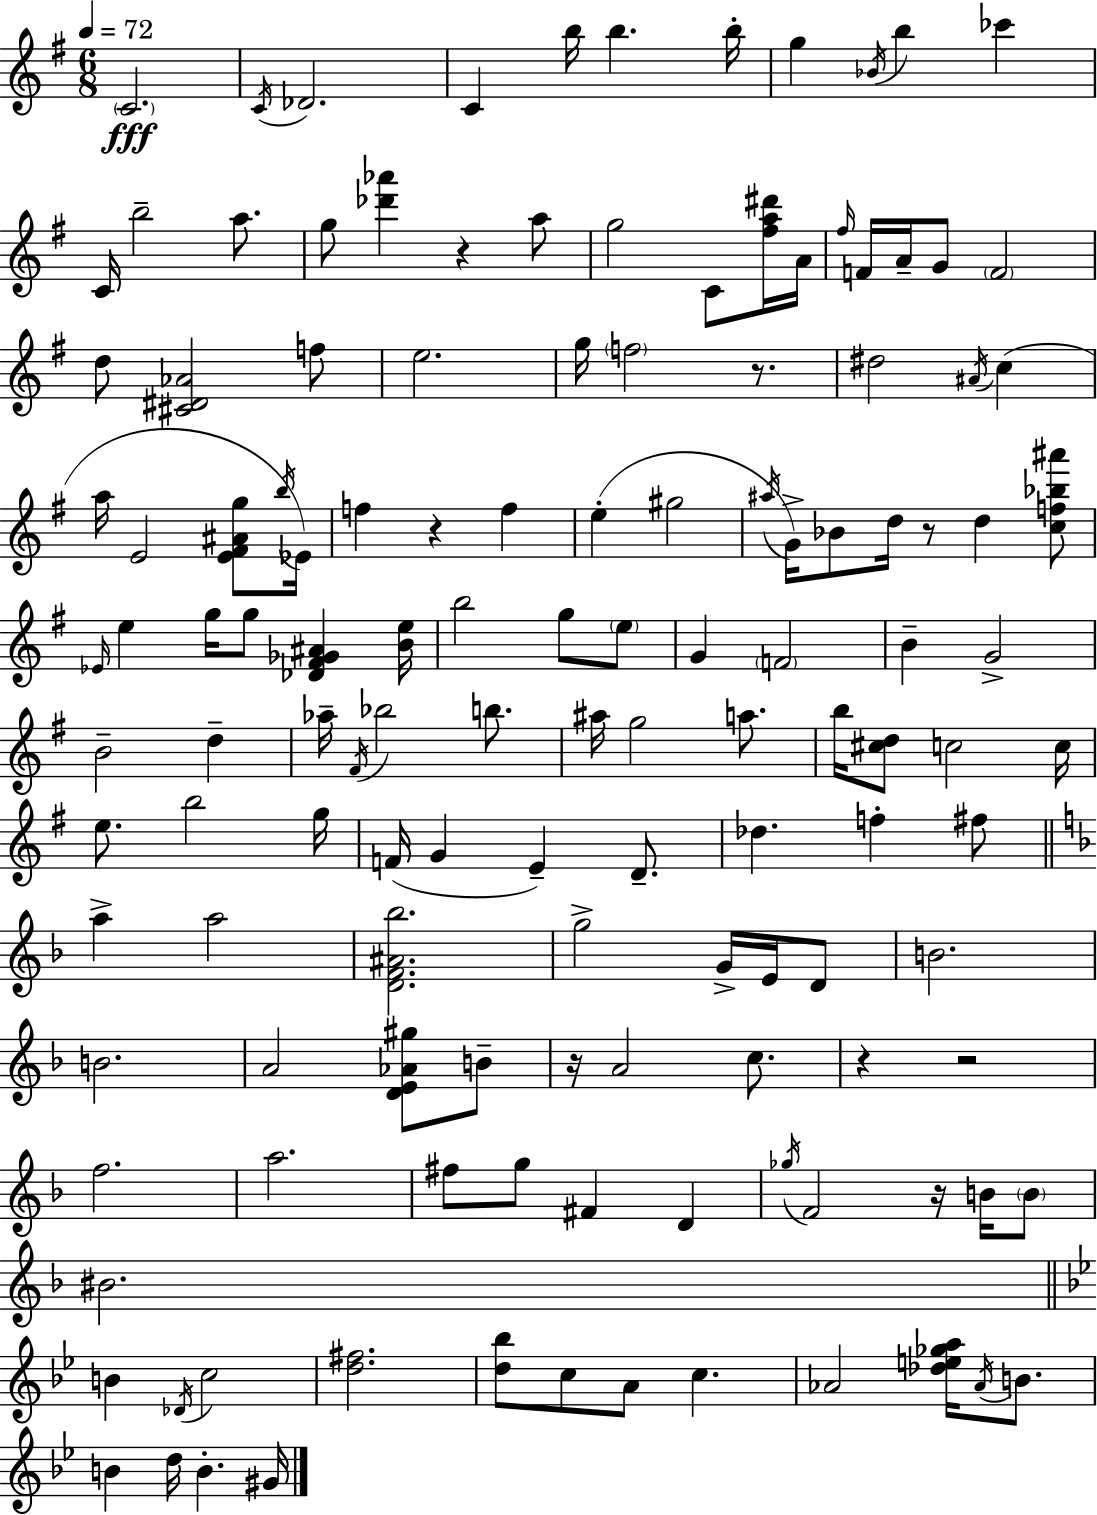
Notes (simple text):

C4/h. {C4/s} Db4/h. C4/q B5/s B5/q. B5/s G5/q {Bb4/s} B5/q Cb6/q C4/s B5/h A5/e. G5/e [Db6,Ab6]/q R/q A5/e G5/h C4/e [F#5,A5,D#6]/s A4/s {F#5/s} F4/s A4/s G4/e F4/h D5/e [C#4,D#4,Ab4]/h F5/e E5/h. G5/s F5/h R/e. D#5/h {A#4/s} C5/q A5/s E4/h [E4,F#4,A#4,G5]/e {B5/s} Eb4/s F5/q R/q F5/q E5/q G#5/h {A#5/s} G4/s Bb4/e D5/s R/e D5/q [C5,F5,Bb5,A#6]/e {Eb4/s} E5/q G5/s G5/e [Db4,F#4,Gb4,A#4]/q [B4,E5]/s B5/h G5/e E5/e G4/q F4/h B4/q G4/h B4/h D5/q Ab5/s {F#4/s} Bb5/h B5/e. A#5/s G5/h A5/e. B5/s [C#5,D5]/e C5/h C5/s E5/e. B5/h G5/s F4/s G4/q E4/q D4/e. Db5/q. F5/q F#5/e A5/q A5/h [D4,F4,A#4,Bb5]/h. G5/h G4/s E4/s D4/e B4/h. B4/h. A4/h [D4,E4,Ab4,G#5]/e B4/e R/s A4/h C5/e. R/q R/h F5/h. A5/h. F#5/e G5/e F#4/q D4/q {Gb5/s} F4/h R/s B4/s B4/e B#4/h. B4/q {Db4/s} C5/h [D5,F#5]/h. [D5,Bb5]/e C5/e A4/e C5/q. Ab4/h [Db5,E5,Gb5,A5]/s {Ab4/s} B4/e. B4/q D5/s B4/q. G#4/s